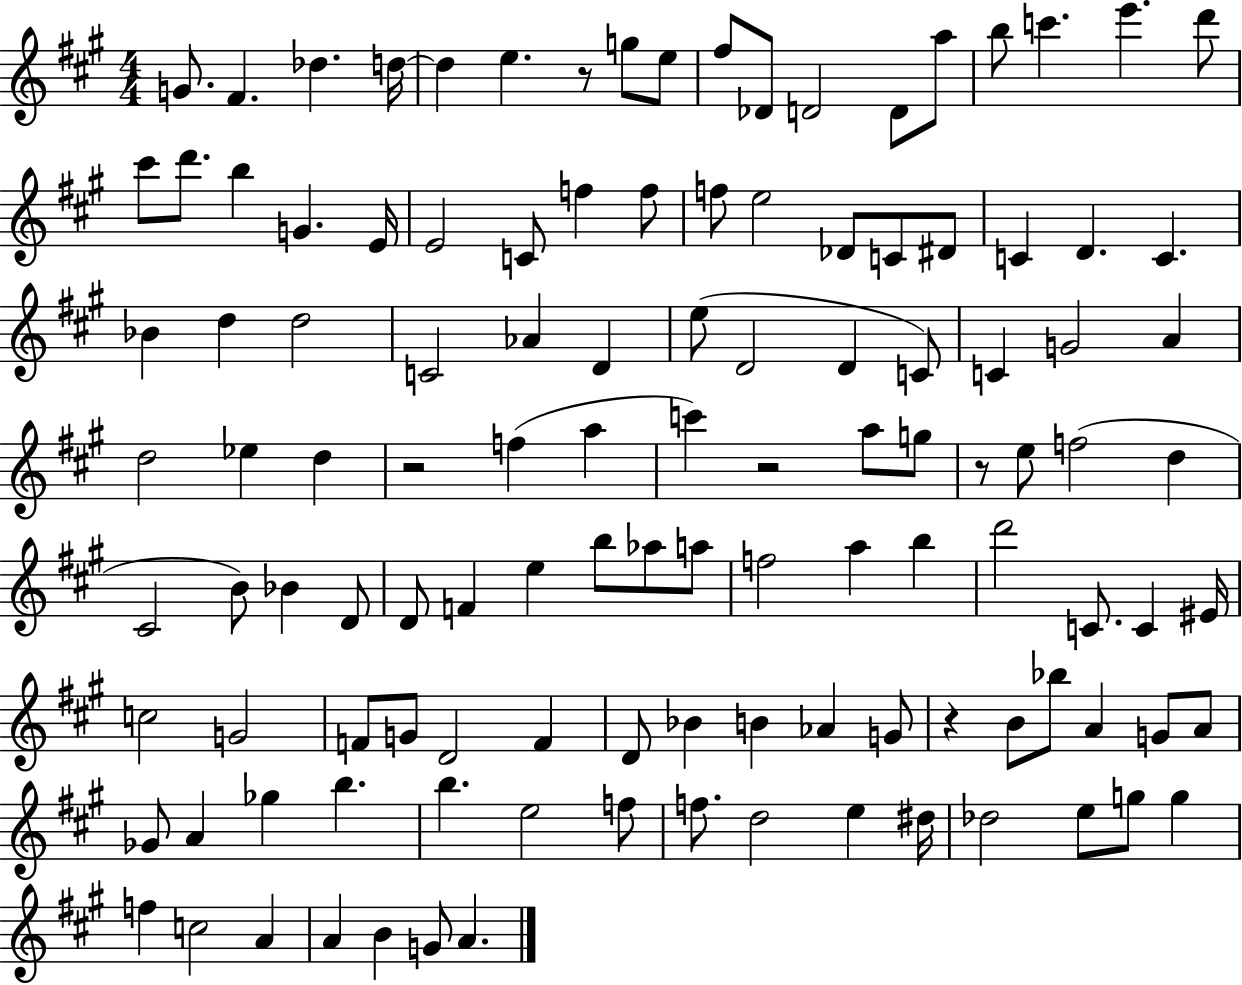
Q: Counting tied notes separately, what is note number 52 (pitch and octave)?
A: A5